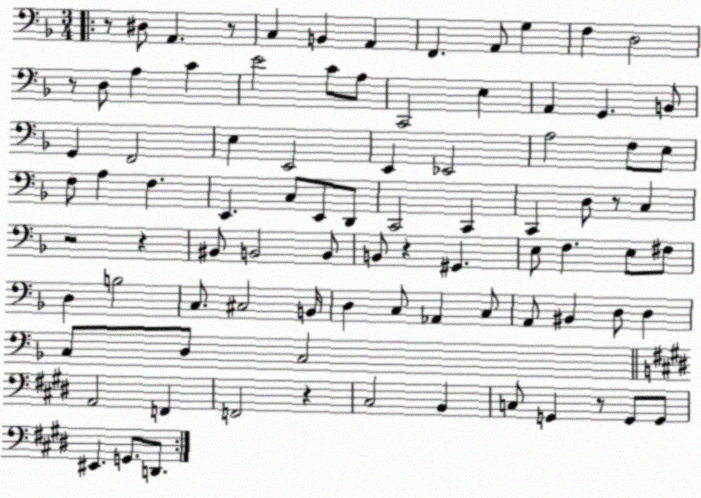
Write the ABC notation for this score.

X:1
T:
M:3/4
L:1/8
K:F clef=bass
|: z ^D, A,,3 z | C,2 =B,,2 A,,2 | F,,3 A,, G,2 | F,2 D,4 |
z D, A,2 C2 | E4 C A, | C,,4 E,2 | A,,2 G,,3 =B,, |
G,,2 F,,4 | E,2 E,,4 | E,,2 _E,,4 | A,4 F, E, |
F, A,2 F,3 | E,,3 C, E,, D,, | C,,4 C,,2 | C,,2 D, z C,2 |
z4 z2 | ^B,, =B,,4 =B,, | =B,, z2 ^G,,3 | E, F,3 E, ^F, |
D,2 =B,4 | C,3/2 ^C,4 =B,,/2 | D,2 C, _A,,2 C, | A,, ^B,,2 D, D,2 |
C, D, C,4 ||
K:E clef=bass
A,,4 =F,,2 | =F,,4 z2 | C,4 B,,2 | =C, =G,,2 z =G,, =G,, |
^E,,3 =G,,3/2 =D,,3/2 :|